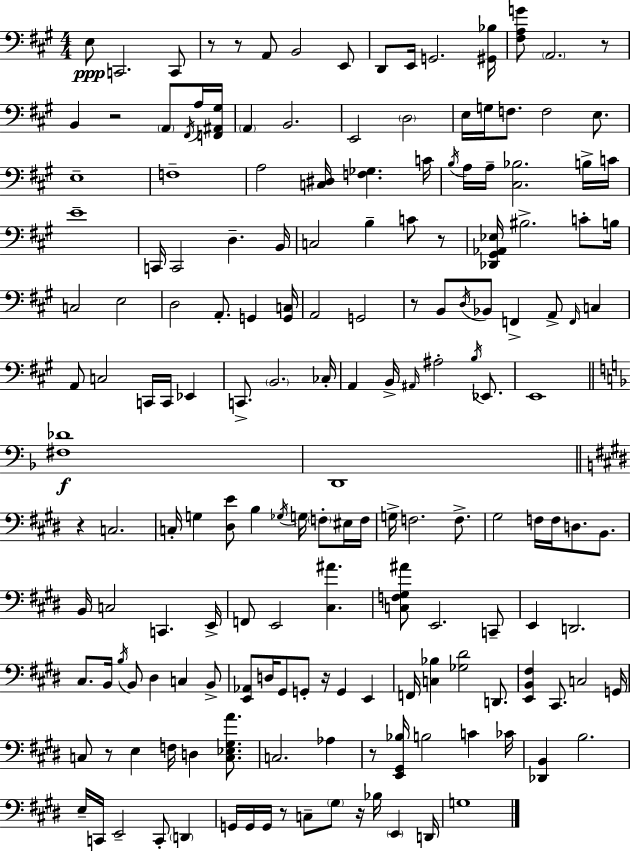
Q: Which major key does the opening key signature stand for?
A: A major